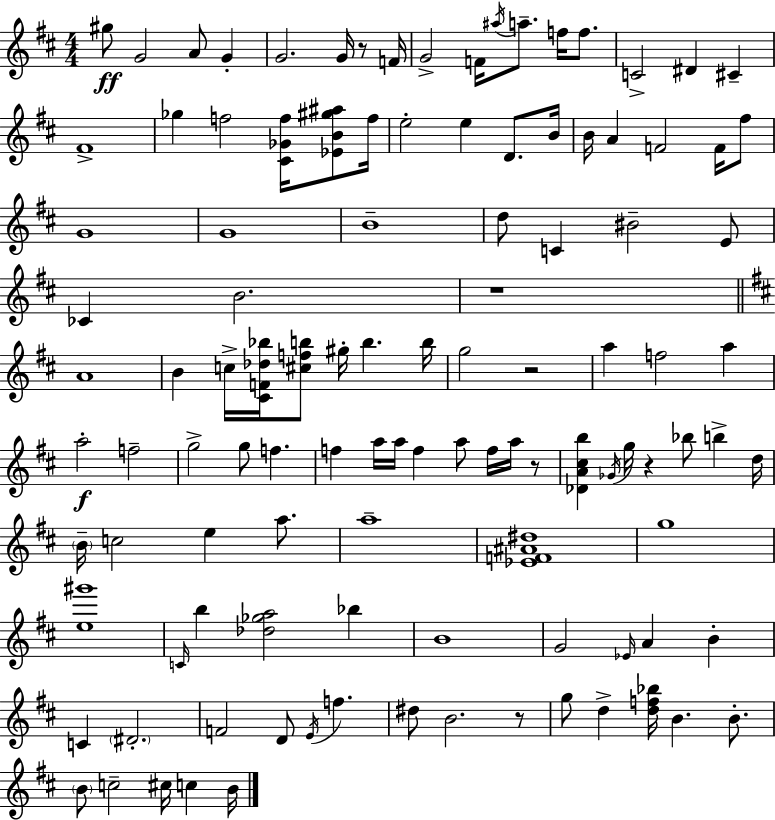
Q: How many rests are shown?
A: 6